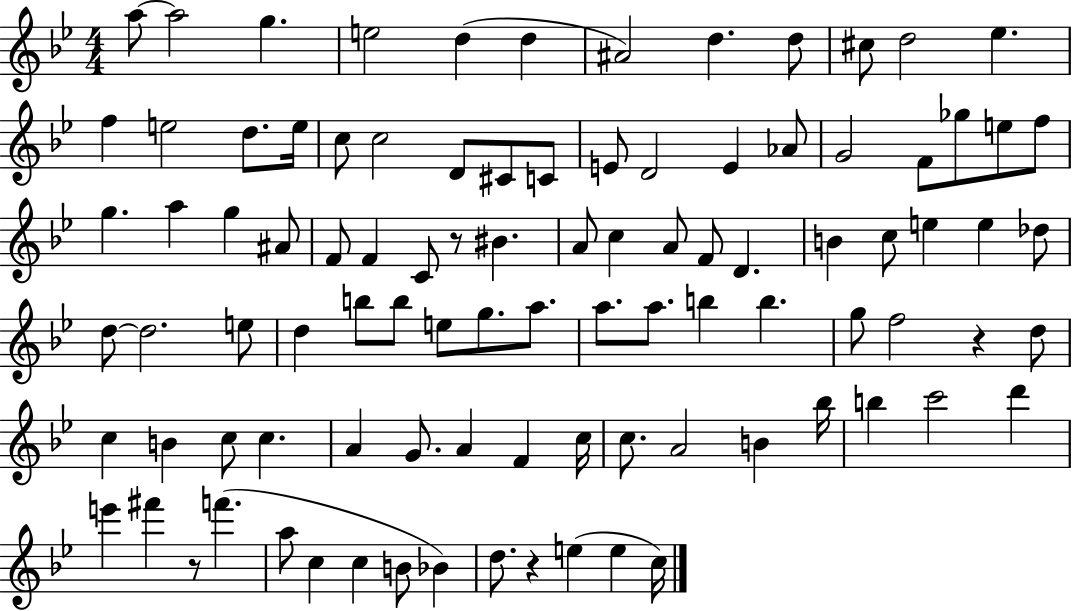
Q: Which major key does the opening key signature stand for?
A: Bb major